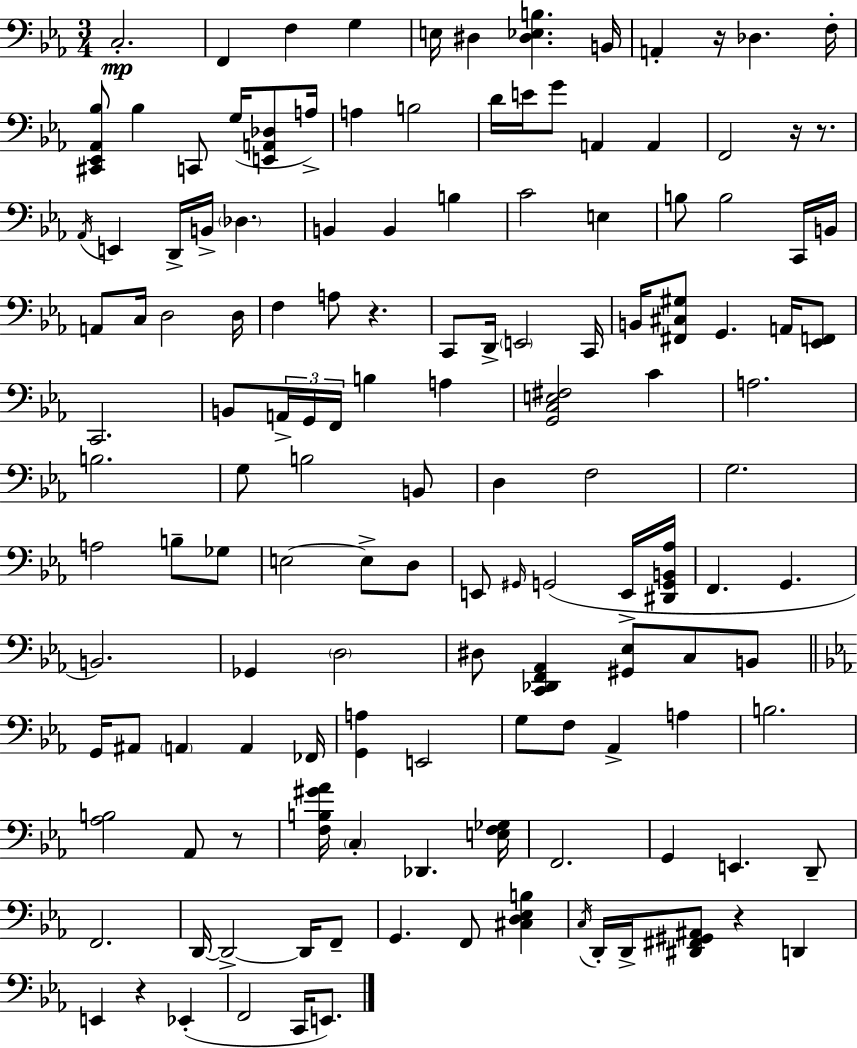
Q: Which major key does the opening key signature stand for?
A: Eb major